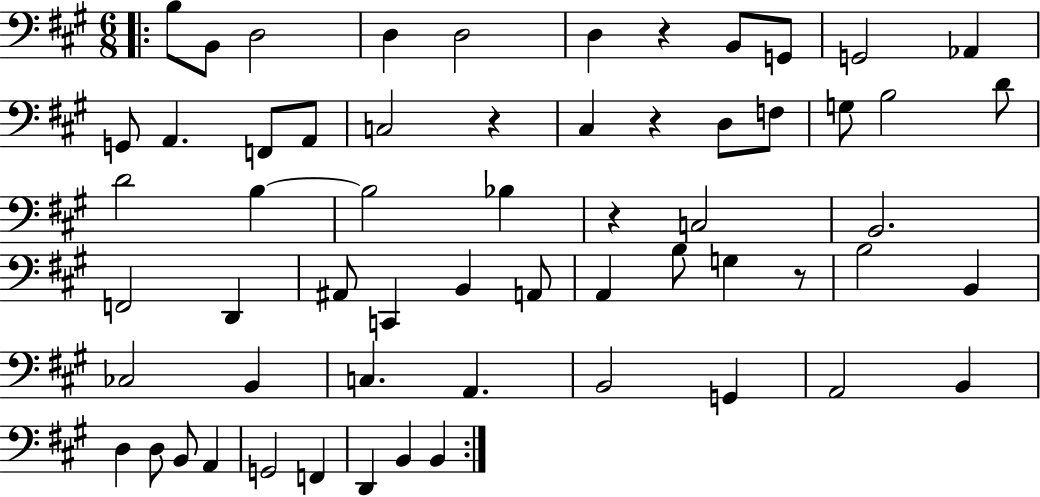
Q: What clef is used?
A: bass